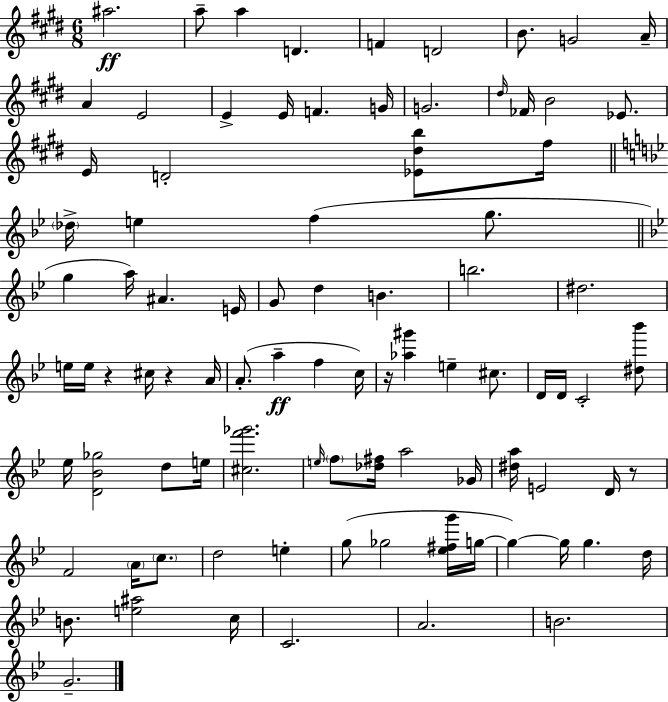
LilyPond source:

{
  \clef treble
  \numericTimeSignature
  \time 6/8
  \key e \major
  ais''2.\ff | a''8-- a''4 d'4. | f'4 d'2 | b'8. g'2 a'16-- | \break a'4 e'2 | e'4-> e'16 f'4. g'16 | g'2. | \grace { dis''16 } fes'16 b'2 ees'8. | \break e'16 d'2-. <ees' dis'' b''>8 fis''16 | \bar "||" \break \key bes \major \parenthesize des''16-> e''4 f''4( g''8. | \bar "||" \break \key bes \major g''4 a''16) ais'4. e'16 | g'8 d''4 b'4. | b''2. | dis''2. | \break e''16 e''16 r4 cis''16 r4 a'16 | a'8.-.( a''4--\ff f''4 c''16) | r16 <aes'' gis'''>4 e''4-- cis''8. | d'16 d'16 c'2-. <dis'' bes'''>8 | \break ees''16 <d' bes' ges''>2 d''8 e''16 | <cis'' f''' ges'''>2. | \grace { e''16 } \parenthesize f''8 <des'' fis''>16 a''2 ges'16 | <dis'' a''>16 e'2 d'16 r8 | \break f'2 \parenthesize a'16 \parenthesize c''8. | d''2 e''4-. | g''8( ges''2 <ees'' fis'' g'''>16 g''16~ | g''4~) g''16 g''4. d''16 | \break b'8. <e'' ais''>2 c''16 | c'2. | a'2. | b'2. | \break g'2.-- | \bar "|."
}